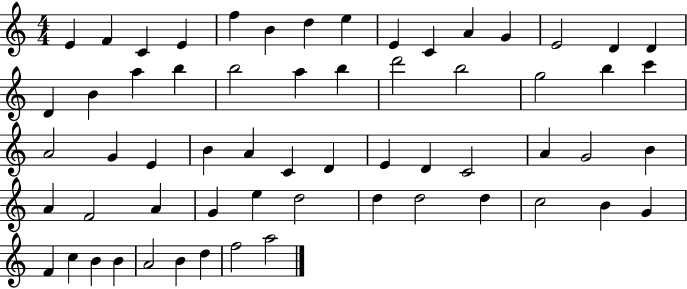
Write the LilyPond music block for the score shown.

{
  \clef treble
  \numericTimeSignature
  \time 4/4
  \key c \major
  e'4 f'4 c'4 e'4 | f''4 b'4 d''4 e''4 | e'4 c'4 a'4 g'4 | e'2 d'4 d'4 | \break d'4 b'4 a''4 b''4 | b''2 a''4 b''4 | d'''2 b''2 | g''2 b''4 c'''4 | \break a'2 g'4 e'4 | b'4 a'4 c'4 d'4 | e'4 d'4 c'2 | a'4 g'2 b'4 | \break a'4 f'2 a'4 | g'4 e''4 d''2 | d''4 d''2 d''4 | c''2 b'4 g'4 | \break f'4 c''4 b'4 b'4 | a'2 b'4 d''4 | f''2 a''2 | \bar "|."
}